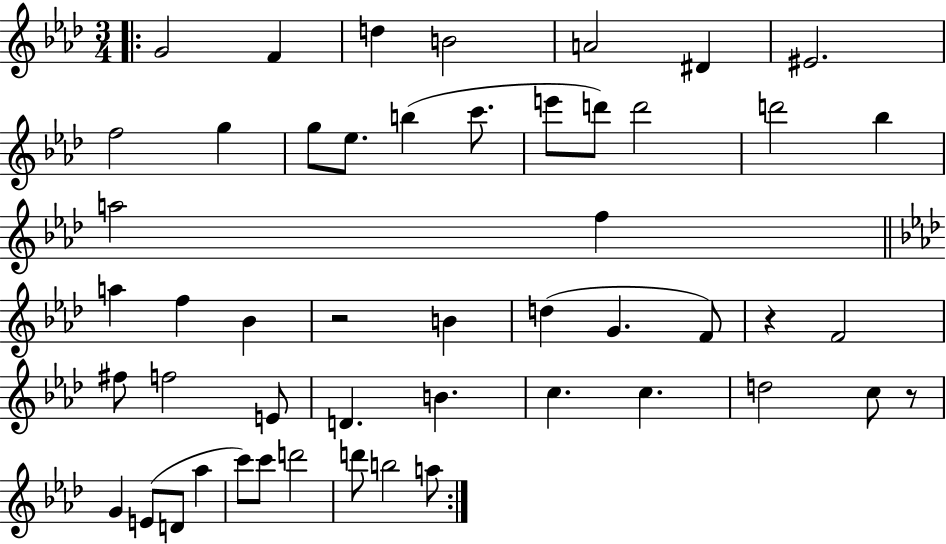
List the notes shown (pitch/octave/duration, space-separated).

G4/h F4/q D5/q B4/h A4/h D#4/q E#4/h. F5/h G5/q G5/e Eb5/e. B5/q C6/e. E6/e D6/e D6/h D6/h Bb5/q A5/h F5/q A5/q F5/q Bb4/q R/h B4/q D5/q G4/q. F4/e R/q F4/h F#5/e F5/h E4/e D4/q. B4/q. C5/q. C5/q. D5/h C5/e R/e G4/q E4/e D4/e Ab5/q C6/e C6/e D6/h D6/e B5/h A5/e